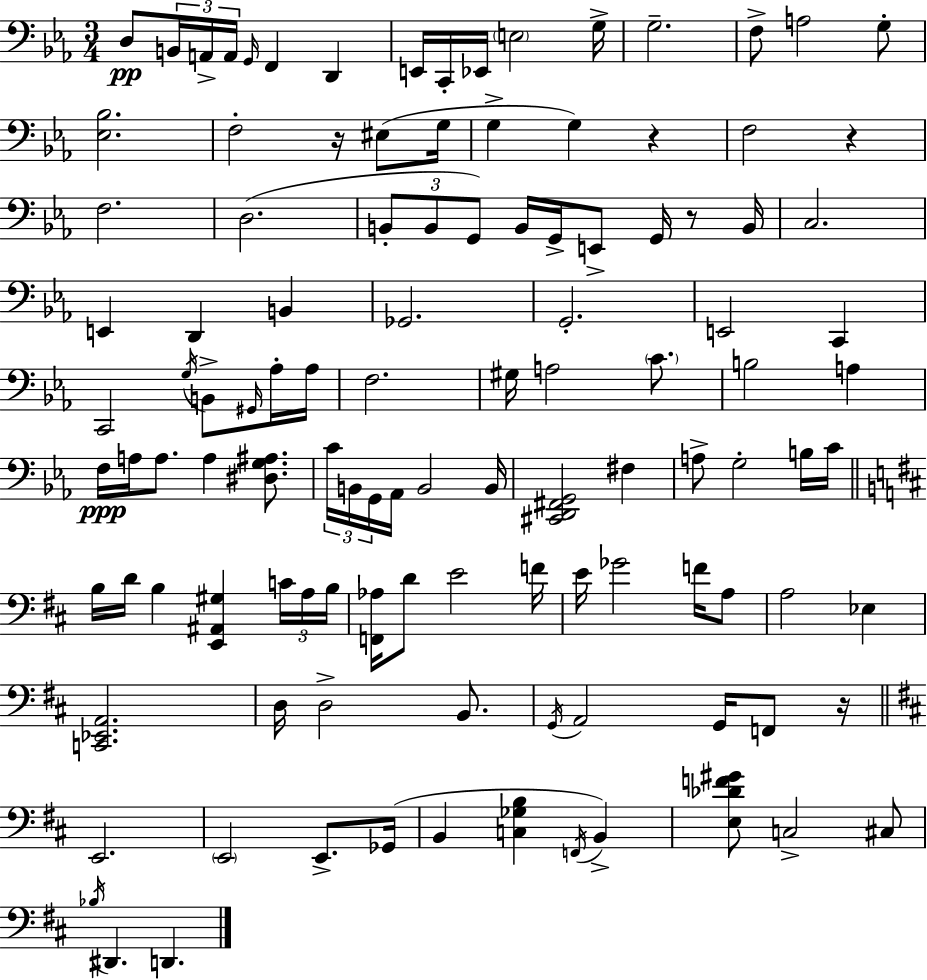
D3/e 3(B2/s A2/s A2/s) {G2/s} F2/q D2/q E2/s C2/s Eb2/s E3/h G3/s G3/h. F3/e A3/h G3/e [Eb3,Bb3]/h. F3/h R/s E#3/e G3/s G3/q G3/q R/q F3/h R/q F3/h. D3/h. 3(B2/e B2/e G2/e) B2/s G2/s E2/e G2/s R/e B2/s C3/h. E2/q D2/q B2/q Gb2/h. G2/h. E2/h C2/q C2/h {G3/s} B2/e {G#2/s} Ab3/s Ab3/s F3/h. G#3/s A3/h C4/e. B3/h A3/q F3/s A3/s A3/e. A3/q [D#3,G3,A#3]/e. 3(C4/s B2/s G2/s) Ab2/s B2/h B2/s [C#2,D2,F#2,G2]/h F#3/q A3/e G3/h B3/s C4/s B3/s D4/s B3/q [E2,A#2,G#3]/q 3(C4/s A3/s B3/s) [F2,Ab3]/s D4/e E4/h F4/s E4/s Gb4/h F4/s A3/e A3/h Eb3/q [C2,Eb2,A2]/h. D3/s D3/h B2/e. {G2/s} A2/h G2/s F2/e R/s E2/h. E2/h E2/e. Gb2/s B2/q [C3,Gb3,B3]/q {F2/s} B2/q [E3,Db4,F4,G#4]/e C3/h C#3/e {Bb3/s} D#2/q. D2/q.